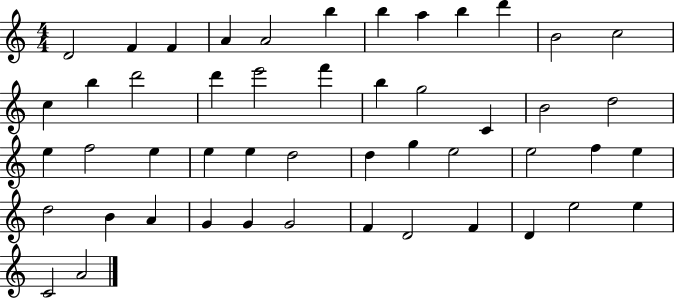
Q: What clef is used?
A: treble